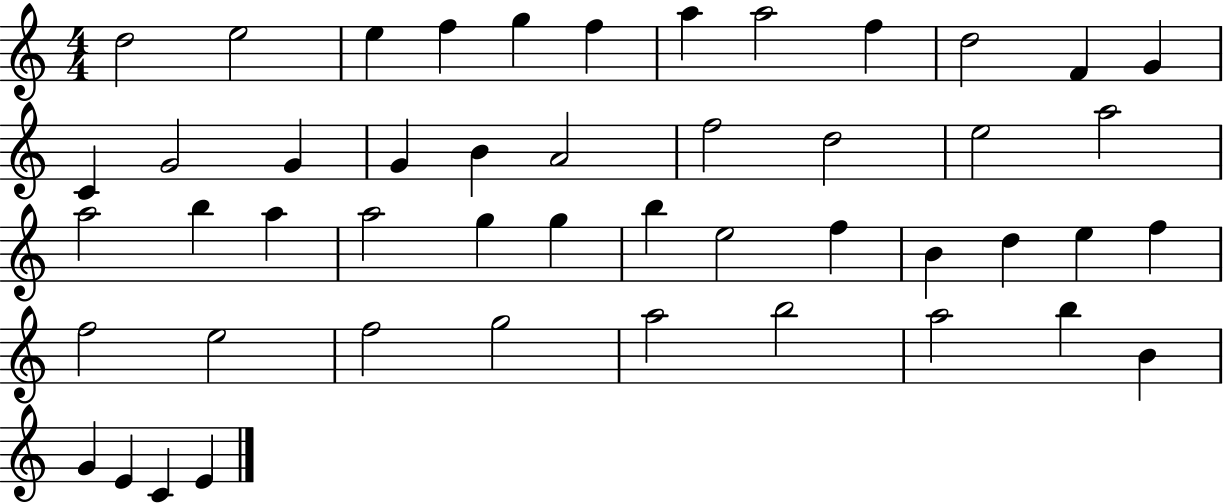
D5/h E5/h E5/q F5/q G5/q F5/q A5/q A5/h F5/q D5/h F4/q G4/q C4/q G4/h G4/q G4/q B4/q A4/h F5/h D5/h E5/h A5/h A5/h B5/q A5/q A5/h G5/q G5/q B5/q E5/h F5/q B4/q D5/q E5/q F5/q F5/h E5/h F5/h G5/h A5/h B5/h A5/h B5/q B4/q G4/q E4/q C4/q E4/q